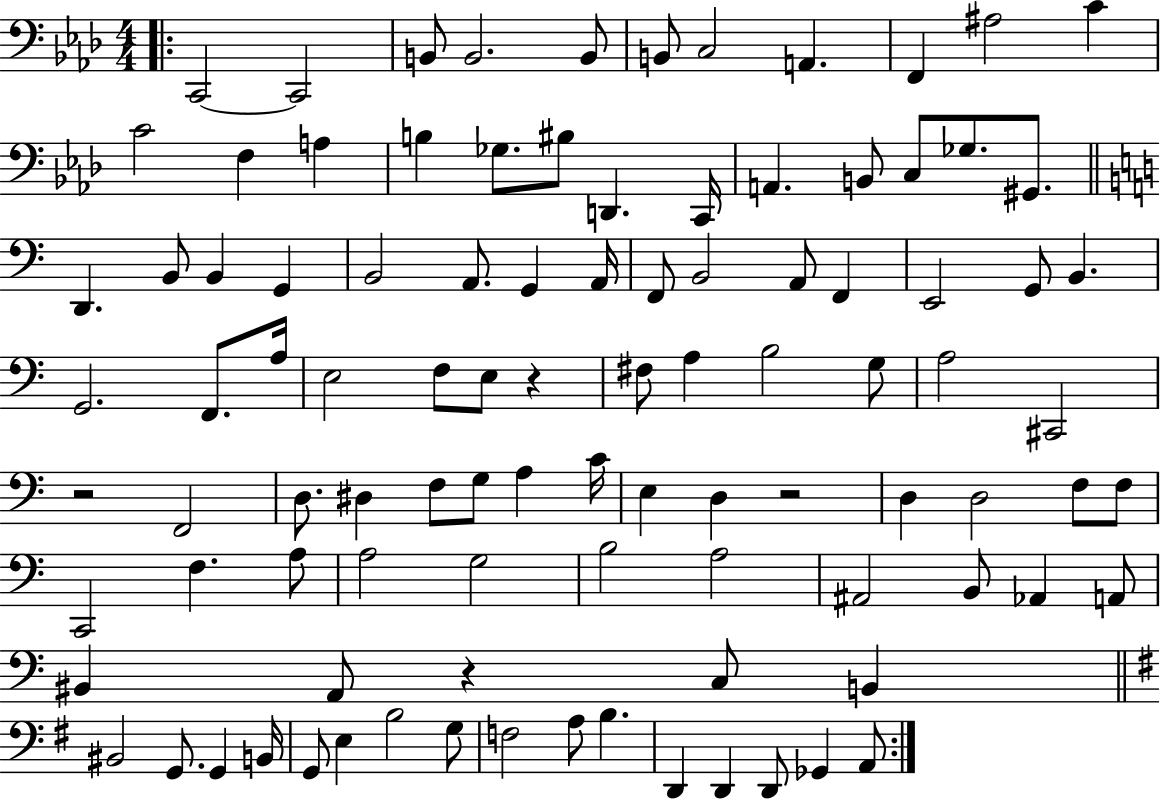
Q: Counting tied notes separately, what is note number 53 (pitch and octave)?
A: D3